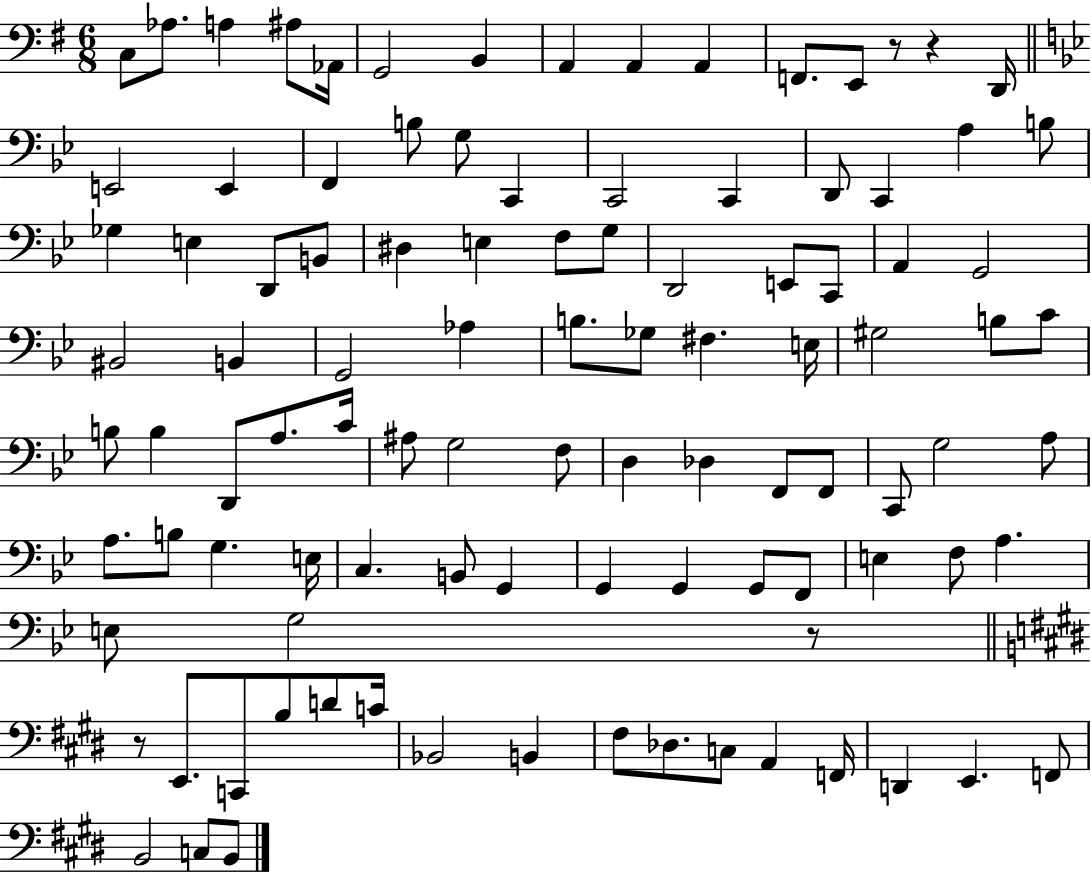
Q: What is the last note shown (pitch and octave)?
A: B2